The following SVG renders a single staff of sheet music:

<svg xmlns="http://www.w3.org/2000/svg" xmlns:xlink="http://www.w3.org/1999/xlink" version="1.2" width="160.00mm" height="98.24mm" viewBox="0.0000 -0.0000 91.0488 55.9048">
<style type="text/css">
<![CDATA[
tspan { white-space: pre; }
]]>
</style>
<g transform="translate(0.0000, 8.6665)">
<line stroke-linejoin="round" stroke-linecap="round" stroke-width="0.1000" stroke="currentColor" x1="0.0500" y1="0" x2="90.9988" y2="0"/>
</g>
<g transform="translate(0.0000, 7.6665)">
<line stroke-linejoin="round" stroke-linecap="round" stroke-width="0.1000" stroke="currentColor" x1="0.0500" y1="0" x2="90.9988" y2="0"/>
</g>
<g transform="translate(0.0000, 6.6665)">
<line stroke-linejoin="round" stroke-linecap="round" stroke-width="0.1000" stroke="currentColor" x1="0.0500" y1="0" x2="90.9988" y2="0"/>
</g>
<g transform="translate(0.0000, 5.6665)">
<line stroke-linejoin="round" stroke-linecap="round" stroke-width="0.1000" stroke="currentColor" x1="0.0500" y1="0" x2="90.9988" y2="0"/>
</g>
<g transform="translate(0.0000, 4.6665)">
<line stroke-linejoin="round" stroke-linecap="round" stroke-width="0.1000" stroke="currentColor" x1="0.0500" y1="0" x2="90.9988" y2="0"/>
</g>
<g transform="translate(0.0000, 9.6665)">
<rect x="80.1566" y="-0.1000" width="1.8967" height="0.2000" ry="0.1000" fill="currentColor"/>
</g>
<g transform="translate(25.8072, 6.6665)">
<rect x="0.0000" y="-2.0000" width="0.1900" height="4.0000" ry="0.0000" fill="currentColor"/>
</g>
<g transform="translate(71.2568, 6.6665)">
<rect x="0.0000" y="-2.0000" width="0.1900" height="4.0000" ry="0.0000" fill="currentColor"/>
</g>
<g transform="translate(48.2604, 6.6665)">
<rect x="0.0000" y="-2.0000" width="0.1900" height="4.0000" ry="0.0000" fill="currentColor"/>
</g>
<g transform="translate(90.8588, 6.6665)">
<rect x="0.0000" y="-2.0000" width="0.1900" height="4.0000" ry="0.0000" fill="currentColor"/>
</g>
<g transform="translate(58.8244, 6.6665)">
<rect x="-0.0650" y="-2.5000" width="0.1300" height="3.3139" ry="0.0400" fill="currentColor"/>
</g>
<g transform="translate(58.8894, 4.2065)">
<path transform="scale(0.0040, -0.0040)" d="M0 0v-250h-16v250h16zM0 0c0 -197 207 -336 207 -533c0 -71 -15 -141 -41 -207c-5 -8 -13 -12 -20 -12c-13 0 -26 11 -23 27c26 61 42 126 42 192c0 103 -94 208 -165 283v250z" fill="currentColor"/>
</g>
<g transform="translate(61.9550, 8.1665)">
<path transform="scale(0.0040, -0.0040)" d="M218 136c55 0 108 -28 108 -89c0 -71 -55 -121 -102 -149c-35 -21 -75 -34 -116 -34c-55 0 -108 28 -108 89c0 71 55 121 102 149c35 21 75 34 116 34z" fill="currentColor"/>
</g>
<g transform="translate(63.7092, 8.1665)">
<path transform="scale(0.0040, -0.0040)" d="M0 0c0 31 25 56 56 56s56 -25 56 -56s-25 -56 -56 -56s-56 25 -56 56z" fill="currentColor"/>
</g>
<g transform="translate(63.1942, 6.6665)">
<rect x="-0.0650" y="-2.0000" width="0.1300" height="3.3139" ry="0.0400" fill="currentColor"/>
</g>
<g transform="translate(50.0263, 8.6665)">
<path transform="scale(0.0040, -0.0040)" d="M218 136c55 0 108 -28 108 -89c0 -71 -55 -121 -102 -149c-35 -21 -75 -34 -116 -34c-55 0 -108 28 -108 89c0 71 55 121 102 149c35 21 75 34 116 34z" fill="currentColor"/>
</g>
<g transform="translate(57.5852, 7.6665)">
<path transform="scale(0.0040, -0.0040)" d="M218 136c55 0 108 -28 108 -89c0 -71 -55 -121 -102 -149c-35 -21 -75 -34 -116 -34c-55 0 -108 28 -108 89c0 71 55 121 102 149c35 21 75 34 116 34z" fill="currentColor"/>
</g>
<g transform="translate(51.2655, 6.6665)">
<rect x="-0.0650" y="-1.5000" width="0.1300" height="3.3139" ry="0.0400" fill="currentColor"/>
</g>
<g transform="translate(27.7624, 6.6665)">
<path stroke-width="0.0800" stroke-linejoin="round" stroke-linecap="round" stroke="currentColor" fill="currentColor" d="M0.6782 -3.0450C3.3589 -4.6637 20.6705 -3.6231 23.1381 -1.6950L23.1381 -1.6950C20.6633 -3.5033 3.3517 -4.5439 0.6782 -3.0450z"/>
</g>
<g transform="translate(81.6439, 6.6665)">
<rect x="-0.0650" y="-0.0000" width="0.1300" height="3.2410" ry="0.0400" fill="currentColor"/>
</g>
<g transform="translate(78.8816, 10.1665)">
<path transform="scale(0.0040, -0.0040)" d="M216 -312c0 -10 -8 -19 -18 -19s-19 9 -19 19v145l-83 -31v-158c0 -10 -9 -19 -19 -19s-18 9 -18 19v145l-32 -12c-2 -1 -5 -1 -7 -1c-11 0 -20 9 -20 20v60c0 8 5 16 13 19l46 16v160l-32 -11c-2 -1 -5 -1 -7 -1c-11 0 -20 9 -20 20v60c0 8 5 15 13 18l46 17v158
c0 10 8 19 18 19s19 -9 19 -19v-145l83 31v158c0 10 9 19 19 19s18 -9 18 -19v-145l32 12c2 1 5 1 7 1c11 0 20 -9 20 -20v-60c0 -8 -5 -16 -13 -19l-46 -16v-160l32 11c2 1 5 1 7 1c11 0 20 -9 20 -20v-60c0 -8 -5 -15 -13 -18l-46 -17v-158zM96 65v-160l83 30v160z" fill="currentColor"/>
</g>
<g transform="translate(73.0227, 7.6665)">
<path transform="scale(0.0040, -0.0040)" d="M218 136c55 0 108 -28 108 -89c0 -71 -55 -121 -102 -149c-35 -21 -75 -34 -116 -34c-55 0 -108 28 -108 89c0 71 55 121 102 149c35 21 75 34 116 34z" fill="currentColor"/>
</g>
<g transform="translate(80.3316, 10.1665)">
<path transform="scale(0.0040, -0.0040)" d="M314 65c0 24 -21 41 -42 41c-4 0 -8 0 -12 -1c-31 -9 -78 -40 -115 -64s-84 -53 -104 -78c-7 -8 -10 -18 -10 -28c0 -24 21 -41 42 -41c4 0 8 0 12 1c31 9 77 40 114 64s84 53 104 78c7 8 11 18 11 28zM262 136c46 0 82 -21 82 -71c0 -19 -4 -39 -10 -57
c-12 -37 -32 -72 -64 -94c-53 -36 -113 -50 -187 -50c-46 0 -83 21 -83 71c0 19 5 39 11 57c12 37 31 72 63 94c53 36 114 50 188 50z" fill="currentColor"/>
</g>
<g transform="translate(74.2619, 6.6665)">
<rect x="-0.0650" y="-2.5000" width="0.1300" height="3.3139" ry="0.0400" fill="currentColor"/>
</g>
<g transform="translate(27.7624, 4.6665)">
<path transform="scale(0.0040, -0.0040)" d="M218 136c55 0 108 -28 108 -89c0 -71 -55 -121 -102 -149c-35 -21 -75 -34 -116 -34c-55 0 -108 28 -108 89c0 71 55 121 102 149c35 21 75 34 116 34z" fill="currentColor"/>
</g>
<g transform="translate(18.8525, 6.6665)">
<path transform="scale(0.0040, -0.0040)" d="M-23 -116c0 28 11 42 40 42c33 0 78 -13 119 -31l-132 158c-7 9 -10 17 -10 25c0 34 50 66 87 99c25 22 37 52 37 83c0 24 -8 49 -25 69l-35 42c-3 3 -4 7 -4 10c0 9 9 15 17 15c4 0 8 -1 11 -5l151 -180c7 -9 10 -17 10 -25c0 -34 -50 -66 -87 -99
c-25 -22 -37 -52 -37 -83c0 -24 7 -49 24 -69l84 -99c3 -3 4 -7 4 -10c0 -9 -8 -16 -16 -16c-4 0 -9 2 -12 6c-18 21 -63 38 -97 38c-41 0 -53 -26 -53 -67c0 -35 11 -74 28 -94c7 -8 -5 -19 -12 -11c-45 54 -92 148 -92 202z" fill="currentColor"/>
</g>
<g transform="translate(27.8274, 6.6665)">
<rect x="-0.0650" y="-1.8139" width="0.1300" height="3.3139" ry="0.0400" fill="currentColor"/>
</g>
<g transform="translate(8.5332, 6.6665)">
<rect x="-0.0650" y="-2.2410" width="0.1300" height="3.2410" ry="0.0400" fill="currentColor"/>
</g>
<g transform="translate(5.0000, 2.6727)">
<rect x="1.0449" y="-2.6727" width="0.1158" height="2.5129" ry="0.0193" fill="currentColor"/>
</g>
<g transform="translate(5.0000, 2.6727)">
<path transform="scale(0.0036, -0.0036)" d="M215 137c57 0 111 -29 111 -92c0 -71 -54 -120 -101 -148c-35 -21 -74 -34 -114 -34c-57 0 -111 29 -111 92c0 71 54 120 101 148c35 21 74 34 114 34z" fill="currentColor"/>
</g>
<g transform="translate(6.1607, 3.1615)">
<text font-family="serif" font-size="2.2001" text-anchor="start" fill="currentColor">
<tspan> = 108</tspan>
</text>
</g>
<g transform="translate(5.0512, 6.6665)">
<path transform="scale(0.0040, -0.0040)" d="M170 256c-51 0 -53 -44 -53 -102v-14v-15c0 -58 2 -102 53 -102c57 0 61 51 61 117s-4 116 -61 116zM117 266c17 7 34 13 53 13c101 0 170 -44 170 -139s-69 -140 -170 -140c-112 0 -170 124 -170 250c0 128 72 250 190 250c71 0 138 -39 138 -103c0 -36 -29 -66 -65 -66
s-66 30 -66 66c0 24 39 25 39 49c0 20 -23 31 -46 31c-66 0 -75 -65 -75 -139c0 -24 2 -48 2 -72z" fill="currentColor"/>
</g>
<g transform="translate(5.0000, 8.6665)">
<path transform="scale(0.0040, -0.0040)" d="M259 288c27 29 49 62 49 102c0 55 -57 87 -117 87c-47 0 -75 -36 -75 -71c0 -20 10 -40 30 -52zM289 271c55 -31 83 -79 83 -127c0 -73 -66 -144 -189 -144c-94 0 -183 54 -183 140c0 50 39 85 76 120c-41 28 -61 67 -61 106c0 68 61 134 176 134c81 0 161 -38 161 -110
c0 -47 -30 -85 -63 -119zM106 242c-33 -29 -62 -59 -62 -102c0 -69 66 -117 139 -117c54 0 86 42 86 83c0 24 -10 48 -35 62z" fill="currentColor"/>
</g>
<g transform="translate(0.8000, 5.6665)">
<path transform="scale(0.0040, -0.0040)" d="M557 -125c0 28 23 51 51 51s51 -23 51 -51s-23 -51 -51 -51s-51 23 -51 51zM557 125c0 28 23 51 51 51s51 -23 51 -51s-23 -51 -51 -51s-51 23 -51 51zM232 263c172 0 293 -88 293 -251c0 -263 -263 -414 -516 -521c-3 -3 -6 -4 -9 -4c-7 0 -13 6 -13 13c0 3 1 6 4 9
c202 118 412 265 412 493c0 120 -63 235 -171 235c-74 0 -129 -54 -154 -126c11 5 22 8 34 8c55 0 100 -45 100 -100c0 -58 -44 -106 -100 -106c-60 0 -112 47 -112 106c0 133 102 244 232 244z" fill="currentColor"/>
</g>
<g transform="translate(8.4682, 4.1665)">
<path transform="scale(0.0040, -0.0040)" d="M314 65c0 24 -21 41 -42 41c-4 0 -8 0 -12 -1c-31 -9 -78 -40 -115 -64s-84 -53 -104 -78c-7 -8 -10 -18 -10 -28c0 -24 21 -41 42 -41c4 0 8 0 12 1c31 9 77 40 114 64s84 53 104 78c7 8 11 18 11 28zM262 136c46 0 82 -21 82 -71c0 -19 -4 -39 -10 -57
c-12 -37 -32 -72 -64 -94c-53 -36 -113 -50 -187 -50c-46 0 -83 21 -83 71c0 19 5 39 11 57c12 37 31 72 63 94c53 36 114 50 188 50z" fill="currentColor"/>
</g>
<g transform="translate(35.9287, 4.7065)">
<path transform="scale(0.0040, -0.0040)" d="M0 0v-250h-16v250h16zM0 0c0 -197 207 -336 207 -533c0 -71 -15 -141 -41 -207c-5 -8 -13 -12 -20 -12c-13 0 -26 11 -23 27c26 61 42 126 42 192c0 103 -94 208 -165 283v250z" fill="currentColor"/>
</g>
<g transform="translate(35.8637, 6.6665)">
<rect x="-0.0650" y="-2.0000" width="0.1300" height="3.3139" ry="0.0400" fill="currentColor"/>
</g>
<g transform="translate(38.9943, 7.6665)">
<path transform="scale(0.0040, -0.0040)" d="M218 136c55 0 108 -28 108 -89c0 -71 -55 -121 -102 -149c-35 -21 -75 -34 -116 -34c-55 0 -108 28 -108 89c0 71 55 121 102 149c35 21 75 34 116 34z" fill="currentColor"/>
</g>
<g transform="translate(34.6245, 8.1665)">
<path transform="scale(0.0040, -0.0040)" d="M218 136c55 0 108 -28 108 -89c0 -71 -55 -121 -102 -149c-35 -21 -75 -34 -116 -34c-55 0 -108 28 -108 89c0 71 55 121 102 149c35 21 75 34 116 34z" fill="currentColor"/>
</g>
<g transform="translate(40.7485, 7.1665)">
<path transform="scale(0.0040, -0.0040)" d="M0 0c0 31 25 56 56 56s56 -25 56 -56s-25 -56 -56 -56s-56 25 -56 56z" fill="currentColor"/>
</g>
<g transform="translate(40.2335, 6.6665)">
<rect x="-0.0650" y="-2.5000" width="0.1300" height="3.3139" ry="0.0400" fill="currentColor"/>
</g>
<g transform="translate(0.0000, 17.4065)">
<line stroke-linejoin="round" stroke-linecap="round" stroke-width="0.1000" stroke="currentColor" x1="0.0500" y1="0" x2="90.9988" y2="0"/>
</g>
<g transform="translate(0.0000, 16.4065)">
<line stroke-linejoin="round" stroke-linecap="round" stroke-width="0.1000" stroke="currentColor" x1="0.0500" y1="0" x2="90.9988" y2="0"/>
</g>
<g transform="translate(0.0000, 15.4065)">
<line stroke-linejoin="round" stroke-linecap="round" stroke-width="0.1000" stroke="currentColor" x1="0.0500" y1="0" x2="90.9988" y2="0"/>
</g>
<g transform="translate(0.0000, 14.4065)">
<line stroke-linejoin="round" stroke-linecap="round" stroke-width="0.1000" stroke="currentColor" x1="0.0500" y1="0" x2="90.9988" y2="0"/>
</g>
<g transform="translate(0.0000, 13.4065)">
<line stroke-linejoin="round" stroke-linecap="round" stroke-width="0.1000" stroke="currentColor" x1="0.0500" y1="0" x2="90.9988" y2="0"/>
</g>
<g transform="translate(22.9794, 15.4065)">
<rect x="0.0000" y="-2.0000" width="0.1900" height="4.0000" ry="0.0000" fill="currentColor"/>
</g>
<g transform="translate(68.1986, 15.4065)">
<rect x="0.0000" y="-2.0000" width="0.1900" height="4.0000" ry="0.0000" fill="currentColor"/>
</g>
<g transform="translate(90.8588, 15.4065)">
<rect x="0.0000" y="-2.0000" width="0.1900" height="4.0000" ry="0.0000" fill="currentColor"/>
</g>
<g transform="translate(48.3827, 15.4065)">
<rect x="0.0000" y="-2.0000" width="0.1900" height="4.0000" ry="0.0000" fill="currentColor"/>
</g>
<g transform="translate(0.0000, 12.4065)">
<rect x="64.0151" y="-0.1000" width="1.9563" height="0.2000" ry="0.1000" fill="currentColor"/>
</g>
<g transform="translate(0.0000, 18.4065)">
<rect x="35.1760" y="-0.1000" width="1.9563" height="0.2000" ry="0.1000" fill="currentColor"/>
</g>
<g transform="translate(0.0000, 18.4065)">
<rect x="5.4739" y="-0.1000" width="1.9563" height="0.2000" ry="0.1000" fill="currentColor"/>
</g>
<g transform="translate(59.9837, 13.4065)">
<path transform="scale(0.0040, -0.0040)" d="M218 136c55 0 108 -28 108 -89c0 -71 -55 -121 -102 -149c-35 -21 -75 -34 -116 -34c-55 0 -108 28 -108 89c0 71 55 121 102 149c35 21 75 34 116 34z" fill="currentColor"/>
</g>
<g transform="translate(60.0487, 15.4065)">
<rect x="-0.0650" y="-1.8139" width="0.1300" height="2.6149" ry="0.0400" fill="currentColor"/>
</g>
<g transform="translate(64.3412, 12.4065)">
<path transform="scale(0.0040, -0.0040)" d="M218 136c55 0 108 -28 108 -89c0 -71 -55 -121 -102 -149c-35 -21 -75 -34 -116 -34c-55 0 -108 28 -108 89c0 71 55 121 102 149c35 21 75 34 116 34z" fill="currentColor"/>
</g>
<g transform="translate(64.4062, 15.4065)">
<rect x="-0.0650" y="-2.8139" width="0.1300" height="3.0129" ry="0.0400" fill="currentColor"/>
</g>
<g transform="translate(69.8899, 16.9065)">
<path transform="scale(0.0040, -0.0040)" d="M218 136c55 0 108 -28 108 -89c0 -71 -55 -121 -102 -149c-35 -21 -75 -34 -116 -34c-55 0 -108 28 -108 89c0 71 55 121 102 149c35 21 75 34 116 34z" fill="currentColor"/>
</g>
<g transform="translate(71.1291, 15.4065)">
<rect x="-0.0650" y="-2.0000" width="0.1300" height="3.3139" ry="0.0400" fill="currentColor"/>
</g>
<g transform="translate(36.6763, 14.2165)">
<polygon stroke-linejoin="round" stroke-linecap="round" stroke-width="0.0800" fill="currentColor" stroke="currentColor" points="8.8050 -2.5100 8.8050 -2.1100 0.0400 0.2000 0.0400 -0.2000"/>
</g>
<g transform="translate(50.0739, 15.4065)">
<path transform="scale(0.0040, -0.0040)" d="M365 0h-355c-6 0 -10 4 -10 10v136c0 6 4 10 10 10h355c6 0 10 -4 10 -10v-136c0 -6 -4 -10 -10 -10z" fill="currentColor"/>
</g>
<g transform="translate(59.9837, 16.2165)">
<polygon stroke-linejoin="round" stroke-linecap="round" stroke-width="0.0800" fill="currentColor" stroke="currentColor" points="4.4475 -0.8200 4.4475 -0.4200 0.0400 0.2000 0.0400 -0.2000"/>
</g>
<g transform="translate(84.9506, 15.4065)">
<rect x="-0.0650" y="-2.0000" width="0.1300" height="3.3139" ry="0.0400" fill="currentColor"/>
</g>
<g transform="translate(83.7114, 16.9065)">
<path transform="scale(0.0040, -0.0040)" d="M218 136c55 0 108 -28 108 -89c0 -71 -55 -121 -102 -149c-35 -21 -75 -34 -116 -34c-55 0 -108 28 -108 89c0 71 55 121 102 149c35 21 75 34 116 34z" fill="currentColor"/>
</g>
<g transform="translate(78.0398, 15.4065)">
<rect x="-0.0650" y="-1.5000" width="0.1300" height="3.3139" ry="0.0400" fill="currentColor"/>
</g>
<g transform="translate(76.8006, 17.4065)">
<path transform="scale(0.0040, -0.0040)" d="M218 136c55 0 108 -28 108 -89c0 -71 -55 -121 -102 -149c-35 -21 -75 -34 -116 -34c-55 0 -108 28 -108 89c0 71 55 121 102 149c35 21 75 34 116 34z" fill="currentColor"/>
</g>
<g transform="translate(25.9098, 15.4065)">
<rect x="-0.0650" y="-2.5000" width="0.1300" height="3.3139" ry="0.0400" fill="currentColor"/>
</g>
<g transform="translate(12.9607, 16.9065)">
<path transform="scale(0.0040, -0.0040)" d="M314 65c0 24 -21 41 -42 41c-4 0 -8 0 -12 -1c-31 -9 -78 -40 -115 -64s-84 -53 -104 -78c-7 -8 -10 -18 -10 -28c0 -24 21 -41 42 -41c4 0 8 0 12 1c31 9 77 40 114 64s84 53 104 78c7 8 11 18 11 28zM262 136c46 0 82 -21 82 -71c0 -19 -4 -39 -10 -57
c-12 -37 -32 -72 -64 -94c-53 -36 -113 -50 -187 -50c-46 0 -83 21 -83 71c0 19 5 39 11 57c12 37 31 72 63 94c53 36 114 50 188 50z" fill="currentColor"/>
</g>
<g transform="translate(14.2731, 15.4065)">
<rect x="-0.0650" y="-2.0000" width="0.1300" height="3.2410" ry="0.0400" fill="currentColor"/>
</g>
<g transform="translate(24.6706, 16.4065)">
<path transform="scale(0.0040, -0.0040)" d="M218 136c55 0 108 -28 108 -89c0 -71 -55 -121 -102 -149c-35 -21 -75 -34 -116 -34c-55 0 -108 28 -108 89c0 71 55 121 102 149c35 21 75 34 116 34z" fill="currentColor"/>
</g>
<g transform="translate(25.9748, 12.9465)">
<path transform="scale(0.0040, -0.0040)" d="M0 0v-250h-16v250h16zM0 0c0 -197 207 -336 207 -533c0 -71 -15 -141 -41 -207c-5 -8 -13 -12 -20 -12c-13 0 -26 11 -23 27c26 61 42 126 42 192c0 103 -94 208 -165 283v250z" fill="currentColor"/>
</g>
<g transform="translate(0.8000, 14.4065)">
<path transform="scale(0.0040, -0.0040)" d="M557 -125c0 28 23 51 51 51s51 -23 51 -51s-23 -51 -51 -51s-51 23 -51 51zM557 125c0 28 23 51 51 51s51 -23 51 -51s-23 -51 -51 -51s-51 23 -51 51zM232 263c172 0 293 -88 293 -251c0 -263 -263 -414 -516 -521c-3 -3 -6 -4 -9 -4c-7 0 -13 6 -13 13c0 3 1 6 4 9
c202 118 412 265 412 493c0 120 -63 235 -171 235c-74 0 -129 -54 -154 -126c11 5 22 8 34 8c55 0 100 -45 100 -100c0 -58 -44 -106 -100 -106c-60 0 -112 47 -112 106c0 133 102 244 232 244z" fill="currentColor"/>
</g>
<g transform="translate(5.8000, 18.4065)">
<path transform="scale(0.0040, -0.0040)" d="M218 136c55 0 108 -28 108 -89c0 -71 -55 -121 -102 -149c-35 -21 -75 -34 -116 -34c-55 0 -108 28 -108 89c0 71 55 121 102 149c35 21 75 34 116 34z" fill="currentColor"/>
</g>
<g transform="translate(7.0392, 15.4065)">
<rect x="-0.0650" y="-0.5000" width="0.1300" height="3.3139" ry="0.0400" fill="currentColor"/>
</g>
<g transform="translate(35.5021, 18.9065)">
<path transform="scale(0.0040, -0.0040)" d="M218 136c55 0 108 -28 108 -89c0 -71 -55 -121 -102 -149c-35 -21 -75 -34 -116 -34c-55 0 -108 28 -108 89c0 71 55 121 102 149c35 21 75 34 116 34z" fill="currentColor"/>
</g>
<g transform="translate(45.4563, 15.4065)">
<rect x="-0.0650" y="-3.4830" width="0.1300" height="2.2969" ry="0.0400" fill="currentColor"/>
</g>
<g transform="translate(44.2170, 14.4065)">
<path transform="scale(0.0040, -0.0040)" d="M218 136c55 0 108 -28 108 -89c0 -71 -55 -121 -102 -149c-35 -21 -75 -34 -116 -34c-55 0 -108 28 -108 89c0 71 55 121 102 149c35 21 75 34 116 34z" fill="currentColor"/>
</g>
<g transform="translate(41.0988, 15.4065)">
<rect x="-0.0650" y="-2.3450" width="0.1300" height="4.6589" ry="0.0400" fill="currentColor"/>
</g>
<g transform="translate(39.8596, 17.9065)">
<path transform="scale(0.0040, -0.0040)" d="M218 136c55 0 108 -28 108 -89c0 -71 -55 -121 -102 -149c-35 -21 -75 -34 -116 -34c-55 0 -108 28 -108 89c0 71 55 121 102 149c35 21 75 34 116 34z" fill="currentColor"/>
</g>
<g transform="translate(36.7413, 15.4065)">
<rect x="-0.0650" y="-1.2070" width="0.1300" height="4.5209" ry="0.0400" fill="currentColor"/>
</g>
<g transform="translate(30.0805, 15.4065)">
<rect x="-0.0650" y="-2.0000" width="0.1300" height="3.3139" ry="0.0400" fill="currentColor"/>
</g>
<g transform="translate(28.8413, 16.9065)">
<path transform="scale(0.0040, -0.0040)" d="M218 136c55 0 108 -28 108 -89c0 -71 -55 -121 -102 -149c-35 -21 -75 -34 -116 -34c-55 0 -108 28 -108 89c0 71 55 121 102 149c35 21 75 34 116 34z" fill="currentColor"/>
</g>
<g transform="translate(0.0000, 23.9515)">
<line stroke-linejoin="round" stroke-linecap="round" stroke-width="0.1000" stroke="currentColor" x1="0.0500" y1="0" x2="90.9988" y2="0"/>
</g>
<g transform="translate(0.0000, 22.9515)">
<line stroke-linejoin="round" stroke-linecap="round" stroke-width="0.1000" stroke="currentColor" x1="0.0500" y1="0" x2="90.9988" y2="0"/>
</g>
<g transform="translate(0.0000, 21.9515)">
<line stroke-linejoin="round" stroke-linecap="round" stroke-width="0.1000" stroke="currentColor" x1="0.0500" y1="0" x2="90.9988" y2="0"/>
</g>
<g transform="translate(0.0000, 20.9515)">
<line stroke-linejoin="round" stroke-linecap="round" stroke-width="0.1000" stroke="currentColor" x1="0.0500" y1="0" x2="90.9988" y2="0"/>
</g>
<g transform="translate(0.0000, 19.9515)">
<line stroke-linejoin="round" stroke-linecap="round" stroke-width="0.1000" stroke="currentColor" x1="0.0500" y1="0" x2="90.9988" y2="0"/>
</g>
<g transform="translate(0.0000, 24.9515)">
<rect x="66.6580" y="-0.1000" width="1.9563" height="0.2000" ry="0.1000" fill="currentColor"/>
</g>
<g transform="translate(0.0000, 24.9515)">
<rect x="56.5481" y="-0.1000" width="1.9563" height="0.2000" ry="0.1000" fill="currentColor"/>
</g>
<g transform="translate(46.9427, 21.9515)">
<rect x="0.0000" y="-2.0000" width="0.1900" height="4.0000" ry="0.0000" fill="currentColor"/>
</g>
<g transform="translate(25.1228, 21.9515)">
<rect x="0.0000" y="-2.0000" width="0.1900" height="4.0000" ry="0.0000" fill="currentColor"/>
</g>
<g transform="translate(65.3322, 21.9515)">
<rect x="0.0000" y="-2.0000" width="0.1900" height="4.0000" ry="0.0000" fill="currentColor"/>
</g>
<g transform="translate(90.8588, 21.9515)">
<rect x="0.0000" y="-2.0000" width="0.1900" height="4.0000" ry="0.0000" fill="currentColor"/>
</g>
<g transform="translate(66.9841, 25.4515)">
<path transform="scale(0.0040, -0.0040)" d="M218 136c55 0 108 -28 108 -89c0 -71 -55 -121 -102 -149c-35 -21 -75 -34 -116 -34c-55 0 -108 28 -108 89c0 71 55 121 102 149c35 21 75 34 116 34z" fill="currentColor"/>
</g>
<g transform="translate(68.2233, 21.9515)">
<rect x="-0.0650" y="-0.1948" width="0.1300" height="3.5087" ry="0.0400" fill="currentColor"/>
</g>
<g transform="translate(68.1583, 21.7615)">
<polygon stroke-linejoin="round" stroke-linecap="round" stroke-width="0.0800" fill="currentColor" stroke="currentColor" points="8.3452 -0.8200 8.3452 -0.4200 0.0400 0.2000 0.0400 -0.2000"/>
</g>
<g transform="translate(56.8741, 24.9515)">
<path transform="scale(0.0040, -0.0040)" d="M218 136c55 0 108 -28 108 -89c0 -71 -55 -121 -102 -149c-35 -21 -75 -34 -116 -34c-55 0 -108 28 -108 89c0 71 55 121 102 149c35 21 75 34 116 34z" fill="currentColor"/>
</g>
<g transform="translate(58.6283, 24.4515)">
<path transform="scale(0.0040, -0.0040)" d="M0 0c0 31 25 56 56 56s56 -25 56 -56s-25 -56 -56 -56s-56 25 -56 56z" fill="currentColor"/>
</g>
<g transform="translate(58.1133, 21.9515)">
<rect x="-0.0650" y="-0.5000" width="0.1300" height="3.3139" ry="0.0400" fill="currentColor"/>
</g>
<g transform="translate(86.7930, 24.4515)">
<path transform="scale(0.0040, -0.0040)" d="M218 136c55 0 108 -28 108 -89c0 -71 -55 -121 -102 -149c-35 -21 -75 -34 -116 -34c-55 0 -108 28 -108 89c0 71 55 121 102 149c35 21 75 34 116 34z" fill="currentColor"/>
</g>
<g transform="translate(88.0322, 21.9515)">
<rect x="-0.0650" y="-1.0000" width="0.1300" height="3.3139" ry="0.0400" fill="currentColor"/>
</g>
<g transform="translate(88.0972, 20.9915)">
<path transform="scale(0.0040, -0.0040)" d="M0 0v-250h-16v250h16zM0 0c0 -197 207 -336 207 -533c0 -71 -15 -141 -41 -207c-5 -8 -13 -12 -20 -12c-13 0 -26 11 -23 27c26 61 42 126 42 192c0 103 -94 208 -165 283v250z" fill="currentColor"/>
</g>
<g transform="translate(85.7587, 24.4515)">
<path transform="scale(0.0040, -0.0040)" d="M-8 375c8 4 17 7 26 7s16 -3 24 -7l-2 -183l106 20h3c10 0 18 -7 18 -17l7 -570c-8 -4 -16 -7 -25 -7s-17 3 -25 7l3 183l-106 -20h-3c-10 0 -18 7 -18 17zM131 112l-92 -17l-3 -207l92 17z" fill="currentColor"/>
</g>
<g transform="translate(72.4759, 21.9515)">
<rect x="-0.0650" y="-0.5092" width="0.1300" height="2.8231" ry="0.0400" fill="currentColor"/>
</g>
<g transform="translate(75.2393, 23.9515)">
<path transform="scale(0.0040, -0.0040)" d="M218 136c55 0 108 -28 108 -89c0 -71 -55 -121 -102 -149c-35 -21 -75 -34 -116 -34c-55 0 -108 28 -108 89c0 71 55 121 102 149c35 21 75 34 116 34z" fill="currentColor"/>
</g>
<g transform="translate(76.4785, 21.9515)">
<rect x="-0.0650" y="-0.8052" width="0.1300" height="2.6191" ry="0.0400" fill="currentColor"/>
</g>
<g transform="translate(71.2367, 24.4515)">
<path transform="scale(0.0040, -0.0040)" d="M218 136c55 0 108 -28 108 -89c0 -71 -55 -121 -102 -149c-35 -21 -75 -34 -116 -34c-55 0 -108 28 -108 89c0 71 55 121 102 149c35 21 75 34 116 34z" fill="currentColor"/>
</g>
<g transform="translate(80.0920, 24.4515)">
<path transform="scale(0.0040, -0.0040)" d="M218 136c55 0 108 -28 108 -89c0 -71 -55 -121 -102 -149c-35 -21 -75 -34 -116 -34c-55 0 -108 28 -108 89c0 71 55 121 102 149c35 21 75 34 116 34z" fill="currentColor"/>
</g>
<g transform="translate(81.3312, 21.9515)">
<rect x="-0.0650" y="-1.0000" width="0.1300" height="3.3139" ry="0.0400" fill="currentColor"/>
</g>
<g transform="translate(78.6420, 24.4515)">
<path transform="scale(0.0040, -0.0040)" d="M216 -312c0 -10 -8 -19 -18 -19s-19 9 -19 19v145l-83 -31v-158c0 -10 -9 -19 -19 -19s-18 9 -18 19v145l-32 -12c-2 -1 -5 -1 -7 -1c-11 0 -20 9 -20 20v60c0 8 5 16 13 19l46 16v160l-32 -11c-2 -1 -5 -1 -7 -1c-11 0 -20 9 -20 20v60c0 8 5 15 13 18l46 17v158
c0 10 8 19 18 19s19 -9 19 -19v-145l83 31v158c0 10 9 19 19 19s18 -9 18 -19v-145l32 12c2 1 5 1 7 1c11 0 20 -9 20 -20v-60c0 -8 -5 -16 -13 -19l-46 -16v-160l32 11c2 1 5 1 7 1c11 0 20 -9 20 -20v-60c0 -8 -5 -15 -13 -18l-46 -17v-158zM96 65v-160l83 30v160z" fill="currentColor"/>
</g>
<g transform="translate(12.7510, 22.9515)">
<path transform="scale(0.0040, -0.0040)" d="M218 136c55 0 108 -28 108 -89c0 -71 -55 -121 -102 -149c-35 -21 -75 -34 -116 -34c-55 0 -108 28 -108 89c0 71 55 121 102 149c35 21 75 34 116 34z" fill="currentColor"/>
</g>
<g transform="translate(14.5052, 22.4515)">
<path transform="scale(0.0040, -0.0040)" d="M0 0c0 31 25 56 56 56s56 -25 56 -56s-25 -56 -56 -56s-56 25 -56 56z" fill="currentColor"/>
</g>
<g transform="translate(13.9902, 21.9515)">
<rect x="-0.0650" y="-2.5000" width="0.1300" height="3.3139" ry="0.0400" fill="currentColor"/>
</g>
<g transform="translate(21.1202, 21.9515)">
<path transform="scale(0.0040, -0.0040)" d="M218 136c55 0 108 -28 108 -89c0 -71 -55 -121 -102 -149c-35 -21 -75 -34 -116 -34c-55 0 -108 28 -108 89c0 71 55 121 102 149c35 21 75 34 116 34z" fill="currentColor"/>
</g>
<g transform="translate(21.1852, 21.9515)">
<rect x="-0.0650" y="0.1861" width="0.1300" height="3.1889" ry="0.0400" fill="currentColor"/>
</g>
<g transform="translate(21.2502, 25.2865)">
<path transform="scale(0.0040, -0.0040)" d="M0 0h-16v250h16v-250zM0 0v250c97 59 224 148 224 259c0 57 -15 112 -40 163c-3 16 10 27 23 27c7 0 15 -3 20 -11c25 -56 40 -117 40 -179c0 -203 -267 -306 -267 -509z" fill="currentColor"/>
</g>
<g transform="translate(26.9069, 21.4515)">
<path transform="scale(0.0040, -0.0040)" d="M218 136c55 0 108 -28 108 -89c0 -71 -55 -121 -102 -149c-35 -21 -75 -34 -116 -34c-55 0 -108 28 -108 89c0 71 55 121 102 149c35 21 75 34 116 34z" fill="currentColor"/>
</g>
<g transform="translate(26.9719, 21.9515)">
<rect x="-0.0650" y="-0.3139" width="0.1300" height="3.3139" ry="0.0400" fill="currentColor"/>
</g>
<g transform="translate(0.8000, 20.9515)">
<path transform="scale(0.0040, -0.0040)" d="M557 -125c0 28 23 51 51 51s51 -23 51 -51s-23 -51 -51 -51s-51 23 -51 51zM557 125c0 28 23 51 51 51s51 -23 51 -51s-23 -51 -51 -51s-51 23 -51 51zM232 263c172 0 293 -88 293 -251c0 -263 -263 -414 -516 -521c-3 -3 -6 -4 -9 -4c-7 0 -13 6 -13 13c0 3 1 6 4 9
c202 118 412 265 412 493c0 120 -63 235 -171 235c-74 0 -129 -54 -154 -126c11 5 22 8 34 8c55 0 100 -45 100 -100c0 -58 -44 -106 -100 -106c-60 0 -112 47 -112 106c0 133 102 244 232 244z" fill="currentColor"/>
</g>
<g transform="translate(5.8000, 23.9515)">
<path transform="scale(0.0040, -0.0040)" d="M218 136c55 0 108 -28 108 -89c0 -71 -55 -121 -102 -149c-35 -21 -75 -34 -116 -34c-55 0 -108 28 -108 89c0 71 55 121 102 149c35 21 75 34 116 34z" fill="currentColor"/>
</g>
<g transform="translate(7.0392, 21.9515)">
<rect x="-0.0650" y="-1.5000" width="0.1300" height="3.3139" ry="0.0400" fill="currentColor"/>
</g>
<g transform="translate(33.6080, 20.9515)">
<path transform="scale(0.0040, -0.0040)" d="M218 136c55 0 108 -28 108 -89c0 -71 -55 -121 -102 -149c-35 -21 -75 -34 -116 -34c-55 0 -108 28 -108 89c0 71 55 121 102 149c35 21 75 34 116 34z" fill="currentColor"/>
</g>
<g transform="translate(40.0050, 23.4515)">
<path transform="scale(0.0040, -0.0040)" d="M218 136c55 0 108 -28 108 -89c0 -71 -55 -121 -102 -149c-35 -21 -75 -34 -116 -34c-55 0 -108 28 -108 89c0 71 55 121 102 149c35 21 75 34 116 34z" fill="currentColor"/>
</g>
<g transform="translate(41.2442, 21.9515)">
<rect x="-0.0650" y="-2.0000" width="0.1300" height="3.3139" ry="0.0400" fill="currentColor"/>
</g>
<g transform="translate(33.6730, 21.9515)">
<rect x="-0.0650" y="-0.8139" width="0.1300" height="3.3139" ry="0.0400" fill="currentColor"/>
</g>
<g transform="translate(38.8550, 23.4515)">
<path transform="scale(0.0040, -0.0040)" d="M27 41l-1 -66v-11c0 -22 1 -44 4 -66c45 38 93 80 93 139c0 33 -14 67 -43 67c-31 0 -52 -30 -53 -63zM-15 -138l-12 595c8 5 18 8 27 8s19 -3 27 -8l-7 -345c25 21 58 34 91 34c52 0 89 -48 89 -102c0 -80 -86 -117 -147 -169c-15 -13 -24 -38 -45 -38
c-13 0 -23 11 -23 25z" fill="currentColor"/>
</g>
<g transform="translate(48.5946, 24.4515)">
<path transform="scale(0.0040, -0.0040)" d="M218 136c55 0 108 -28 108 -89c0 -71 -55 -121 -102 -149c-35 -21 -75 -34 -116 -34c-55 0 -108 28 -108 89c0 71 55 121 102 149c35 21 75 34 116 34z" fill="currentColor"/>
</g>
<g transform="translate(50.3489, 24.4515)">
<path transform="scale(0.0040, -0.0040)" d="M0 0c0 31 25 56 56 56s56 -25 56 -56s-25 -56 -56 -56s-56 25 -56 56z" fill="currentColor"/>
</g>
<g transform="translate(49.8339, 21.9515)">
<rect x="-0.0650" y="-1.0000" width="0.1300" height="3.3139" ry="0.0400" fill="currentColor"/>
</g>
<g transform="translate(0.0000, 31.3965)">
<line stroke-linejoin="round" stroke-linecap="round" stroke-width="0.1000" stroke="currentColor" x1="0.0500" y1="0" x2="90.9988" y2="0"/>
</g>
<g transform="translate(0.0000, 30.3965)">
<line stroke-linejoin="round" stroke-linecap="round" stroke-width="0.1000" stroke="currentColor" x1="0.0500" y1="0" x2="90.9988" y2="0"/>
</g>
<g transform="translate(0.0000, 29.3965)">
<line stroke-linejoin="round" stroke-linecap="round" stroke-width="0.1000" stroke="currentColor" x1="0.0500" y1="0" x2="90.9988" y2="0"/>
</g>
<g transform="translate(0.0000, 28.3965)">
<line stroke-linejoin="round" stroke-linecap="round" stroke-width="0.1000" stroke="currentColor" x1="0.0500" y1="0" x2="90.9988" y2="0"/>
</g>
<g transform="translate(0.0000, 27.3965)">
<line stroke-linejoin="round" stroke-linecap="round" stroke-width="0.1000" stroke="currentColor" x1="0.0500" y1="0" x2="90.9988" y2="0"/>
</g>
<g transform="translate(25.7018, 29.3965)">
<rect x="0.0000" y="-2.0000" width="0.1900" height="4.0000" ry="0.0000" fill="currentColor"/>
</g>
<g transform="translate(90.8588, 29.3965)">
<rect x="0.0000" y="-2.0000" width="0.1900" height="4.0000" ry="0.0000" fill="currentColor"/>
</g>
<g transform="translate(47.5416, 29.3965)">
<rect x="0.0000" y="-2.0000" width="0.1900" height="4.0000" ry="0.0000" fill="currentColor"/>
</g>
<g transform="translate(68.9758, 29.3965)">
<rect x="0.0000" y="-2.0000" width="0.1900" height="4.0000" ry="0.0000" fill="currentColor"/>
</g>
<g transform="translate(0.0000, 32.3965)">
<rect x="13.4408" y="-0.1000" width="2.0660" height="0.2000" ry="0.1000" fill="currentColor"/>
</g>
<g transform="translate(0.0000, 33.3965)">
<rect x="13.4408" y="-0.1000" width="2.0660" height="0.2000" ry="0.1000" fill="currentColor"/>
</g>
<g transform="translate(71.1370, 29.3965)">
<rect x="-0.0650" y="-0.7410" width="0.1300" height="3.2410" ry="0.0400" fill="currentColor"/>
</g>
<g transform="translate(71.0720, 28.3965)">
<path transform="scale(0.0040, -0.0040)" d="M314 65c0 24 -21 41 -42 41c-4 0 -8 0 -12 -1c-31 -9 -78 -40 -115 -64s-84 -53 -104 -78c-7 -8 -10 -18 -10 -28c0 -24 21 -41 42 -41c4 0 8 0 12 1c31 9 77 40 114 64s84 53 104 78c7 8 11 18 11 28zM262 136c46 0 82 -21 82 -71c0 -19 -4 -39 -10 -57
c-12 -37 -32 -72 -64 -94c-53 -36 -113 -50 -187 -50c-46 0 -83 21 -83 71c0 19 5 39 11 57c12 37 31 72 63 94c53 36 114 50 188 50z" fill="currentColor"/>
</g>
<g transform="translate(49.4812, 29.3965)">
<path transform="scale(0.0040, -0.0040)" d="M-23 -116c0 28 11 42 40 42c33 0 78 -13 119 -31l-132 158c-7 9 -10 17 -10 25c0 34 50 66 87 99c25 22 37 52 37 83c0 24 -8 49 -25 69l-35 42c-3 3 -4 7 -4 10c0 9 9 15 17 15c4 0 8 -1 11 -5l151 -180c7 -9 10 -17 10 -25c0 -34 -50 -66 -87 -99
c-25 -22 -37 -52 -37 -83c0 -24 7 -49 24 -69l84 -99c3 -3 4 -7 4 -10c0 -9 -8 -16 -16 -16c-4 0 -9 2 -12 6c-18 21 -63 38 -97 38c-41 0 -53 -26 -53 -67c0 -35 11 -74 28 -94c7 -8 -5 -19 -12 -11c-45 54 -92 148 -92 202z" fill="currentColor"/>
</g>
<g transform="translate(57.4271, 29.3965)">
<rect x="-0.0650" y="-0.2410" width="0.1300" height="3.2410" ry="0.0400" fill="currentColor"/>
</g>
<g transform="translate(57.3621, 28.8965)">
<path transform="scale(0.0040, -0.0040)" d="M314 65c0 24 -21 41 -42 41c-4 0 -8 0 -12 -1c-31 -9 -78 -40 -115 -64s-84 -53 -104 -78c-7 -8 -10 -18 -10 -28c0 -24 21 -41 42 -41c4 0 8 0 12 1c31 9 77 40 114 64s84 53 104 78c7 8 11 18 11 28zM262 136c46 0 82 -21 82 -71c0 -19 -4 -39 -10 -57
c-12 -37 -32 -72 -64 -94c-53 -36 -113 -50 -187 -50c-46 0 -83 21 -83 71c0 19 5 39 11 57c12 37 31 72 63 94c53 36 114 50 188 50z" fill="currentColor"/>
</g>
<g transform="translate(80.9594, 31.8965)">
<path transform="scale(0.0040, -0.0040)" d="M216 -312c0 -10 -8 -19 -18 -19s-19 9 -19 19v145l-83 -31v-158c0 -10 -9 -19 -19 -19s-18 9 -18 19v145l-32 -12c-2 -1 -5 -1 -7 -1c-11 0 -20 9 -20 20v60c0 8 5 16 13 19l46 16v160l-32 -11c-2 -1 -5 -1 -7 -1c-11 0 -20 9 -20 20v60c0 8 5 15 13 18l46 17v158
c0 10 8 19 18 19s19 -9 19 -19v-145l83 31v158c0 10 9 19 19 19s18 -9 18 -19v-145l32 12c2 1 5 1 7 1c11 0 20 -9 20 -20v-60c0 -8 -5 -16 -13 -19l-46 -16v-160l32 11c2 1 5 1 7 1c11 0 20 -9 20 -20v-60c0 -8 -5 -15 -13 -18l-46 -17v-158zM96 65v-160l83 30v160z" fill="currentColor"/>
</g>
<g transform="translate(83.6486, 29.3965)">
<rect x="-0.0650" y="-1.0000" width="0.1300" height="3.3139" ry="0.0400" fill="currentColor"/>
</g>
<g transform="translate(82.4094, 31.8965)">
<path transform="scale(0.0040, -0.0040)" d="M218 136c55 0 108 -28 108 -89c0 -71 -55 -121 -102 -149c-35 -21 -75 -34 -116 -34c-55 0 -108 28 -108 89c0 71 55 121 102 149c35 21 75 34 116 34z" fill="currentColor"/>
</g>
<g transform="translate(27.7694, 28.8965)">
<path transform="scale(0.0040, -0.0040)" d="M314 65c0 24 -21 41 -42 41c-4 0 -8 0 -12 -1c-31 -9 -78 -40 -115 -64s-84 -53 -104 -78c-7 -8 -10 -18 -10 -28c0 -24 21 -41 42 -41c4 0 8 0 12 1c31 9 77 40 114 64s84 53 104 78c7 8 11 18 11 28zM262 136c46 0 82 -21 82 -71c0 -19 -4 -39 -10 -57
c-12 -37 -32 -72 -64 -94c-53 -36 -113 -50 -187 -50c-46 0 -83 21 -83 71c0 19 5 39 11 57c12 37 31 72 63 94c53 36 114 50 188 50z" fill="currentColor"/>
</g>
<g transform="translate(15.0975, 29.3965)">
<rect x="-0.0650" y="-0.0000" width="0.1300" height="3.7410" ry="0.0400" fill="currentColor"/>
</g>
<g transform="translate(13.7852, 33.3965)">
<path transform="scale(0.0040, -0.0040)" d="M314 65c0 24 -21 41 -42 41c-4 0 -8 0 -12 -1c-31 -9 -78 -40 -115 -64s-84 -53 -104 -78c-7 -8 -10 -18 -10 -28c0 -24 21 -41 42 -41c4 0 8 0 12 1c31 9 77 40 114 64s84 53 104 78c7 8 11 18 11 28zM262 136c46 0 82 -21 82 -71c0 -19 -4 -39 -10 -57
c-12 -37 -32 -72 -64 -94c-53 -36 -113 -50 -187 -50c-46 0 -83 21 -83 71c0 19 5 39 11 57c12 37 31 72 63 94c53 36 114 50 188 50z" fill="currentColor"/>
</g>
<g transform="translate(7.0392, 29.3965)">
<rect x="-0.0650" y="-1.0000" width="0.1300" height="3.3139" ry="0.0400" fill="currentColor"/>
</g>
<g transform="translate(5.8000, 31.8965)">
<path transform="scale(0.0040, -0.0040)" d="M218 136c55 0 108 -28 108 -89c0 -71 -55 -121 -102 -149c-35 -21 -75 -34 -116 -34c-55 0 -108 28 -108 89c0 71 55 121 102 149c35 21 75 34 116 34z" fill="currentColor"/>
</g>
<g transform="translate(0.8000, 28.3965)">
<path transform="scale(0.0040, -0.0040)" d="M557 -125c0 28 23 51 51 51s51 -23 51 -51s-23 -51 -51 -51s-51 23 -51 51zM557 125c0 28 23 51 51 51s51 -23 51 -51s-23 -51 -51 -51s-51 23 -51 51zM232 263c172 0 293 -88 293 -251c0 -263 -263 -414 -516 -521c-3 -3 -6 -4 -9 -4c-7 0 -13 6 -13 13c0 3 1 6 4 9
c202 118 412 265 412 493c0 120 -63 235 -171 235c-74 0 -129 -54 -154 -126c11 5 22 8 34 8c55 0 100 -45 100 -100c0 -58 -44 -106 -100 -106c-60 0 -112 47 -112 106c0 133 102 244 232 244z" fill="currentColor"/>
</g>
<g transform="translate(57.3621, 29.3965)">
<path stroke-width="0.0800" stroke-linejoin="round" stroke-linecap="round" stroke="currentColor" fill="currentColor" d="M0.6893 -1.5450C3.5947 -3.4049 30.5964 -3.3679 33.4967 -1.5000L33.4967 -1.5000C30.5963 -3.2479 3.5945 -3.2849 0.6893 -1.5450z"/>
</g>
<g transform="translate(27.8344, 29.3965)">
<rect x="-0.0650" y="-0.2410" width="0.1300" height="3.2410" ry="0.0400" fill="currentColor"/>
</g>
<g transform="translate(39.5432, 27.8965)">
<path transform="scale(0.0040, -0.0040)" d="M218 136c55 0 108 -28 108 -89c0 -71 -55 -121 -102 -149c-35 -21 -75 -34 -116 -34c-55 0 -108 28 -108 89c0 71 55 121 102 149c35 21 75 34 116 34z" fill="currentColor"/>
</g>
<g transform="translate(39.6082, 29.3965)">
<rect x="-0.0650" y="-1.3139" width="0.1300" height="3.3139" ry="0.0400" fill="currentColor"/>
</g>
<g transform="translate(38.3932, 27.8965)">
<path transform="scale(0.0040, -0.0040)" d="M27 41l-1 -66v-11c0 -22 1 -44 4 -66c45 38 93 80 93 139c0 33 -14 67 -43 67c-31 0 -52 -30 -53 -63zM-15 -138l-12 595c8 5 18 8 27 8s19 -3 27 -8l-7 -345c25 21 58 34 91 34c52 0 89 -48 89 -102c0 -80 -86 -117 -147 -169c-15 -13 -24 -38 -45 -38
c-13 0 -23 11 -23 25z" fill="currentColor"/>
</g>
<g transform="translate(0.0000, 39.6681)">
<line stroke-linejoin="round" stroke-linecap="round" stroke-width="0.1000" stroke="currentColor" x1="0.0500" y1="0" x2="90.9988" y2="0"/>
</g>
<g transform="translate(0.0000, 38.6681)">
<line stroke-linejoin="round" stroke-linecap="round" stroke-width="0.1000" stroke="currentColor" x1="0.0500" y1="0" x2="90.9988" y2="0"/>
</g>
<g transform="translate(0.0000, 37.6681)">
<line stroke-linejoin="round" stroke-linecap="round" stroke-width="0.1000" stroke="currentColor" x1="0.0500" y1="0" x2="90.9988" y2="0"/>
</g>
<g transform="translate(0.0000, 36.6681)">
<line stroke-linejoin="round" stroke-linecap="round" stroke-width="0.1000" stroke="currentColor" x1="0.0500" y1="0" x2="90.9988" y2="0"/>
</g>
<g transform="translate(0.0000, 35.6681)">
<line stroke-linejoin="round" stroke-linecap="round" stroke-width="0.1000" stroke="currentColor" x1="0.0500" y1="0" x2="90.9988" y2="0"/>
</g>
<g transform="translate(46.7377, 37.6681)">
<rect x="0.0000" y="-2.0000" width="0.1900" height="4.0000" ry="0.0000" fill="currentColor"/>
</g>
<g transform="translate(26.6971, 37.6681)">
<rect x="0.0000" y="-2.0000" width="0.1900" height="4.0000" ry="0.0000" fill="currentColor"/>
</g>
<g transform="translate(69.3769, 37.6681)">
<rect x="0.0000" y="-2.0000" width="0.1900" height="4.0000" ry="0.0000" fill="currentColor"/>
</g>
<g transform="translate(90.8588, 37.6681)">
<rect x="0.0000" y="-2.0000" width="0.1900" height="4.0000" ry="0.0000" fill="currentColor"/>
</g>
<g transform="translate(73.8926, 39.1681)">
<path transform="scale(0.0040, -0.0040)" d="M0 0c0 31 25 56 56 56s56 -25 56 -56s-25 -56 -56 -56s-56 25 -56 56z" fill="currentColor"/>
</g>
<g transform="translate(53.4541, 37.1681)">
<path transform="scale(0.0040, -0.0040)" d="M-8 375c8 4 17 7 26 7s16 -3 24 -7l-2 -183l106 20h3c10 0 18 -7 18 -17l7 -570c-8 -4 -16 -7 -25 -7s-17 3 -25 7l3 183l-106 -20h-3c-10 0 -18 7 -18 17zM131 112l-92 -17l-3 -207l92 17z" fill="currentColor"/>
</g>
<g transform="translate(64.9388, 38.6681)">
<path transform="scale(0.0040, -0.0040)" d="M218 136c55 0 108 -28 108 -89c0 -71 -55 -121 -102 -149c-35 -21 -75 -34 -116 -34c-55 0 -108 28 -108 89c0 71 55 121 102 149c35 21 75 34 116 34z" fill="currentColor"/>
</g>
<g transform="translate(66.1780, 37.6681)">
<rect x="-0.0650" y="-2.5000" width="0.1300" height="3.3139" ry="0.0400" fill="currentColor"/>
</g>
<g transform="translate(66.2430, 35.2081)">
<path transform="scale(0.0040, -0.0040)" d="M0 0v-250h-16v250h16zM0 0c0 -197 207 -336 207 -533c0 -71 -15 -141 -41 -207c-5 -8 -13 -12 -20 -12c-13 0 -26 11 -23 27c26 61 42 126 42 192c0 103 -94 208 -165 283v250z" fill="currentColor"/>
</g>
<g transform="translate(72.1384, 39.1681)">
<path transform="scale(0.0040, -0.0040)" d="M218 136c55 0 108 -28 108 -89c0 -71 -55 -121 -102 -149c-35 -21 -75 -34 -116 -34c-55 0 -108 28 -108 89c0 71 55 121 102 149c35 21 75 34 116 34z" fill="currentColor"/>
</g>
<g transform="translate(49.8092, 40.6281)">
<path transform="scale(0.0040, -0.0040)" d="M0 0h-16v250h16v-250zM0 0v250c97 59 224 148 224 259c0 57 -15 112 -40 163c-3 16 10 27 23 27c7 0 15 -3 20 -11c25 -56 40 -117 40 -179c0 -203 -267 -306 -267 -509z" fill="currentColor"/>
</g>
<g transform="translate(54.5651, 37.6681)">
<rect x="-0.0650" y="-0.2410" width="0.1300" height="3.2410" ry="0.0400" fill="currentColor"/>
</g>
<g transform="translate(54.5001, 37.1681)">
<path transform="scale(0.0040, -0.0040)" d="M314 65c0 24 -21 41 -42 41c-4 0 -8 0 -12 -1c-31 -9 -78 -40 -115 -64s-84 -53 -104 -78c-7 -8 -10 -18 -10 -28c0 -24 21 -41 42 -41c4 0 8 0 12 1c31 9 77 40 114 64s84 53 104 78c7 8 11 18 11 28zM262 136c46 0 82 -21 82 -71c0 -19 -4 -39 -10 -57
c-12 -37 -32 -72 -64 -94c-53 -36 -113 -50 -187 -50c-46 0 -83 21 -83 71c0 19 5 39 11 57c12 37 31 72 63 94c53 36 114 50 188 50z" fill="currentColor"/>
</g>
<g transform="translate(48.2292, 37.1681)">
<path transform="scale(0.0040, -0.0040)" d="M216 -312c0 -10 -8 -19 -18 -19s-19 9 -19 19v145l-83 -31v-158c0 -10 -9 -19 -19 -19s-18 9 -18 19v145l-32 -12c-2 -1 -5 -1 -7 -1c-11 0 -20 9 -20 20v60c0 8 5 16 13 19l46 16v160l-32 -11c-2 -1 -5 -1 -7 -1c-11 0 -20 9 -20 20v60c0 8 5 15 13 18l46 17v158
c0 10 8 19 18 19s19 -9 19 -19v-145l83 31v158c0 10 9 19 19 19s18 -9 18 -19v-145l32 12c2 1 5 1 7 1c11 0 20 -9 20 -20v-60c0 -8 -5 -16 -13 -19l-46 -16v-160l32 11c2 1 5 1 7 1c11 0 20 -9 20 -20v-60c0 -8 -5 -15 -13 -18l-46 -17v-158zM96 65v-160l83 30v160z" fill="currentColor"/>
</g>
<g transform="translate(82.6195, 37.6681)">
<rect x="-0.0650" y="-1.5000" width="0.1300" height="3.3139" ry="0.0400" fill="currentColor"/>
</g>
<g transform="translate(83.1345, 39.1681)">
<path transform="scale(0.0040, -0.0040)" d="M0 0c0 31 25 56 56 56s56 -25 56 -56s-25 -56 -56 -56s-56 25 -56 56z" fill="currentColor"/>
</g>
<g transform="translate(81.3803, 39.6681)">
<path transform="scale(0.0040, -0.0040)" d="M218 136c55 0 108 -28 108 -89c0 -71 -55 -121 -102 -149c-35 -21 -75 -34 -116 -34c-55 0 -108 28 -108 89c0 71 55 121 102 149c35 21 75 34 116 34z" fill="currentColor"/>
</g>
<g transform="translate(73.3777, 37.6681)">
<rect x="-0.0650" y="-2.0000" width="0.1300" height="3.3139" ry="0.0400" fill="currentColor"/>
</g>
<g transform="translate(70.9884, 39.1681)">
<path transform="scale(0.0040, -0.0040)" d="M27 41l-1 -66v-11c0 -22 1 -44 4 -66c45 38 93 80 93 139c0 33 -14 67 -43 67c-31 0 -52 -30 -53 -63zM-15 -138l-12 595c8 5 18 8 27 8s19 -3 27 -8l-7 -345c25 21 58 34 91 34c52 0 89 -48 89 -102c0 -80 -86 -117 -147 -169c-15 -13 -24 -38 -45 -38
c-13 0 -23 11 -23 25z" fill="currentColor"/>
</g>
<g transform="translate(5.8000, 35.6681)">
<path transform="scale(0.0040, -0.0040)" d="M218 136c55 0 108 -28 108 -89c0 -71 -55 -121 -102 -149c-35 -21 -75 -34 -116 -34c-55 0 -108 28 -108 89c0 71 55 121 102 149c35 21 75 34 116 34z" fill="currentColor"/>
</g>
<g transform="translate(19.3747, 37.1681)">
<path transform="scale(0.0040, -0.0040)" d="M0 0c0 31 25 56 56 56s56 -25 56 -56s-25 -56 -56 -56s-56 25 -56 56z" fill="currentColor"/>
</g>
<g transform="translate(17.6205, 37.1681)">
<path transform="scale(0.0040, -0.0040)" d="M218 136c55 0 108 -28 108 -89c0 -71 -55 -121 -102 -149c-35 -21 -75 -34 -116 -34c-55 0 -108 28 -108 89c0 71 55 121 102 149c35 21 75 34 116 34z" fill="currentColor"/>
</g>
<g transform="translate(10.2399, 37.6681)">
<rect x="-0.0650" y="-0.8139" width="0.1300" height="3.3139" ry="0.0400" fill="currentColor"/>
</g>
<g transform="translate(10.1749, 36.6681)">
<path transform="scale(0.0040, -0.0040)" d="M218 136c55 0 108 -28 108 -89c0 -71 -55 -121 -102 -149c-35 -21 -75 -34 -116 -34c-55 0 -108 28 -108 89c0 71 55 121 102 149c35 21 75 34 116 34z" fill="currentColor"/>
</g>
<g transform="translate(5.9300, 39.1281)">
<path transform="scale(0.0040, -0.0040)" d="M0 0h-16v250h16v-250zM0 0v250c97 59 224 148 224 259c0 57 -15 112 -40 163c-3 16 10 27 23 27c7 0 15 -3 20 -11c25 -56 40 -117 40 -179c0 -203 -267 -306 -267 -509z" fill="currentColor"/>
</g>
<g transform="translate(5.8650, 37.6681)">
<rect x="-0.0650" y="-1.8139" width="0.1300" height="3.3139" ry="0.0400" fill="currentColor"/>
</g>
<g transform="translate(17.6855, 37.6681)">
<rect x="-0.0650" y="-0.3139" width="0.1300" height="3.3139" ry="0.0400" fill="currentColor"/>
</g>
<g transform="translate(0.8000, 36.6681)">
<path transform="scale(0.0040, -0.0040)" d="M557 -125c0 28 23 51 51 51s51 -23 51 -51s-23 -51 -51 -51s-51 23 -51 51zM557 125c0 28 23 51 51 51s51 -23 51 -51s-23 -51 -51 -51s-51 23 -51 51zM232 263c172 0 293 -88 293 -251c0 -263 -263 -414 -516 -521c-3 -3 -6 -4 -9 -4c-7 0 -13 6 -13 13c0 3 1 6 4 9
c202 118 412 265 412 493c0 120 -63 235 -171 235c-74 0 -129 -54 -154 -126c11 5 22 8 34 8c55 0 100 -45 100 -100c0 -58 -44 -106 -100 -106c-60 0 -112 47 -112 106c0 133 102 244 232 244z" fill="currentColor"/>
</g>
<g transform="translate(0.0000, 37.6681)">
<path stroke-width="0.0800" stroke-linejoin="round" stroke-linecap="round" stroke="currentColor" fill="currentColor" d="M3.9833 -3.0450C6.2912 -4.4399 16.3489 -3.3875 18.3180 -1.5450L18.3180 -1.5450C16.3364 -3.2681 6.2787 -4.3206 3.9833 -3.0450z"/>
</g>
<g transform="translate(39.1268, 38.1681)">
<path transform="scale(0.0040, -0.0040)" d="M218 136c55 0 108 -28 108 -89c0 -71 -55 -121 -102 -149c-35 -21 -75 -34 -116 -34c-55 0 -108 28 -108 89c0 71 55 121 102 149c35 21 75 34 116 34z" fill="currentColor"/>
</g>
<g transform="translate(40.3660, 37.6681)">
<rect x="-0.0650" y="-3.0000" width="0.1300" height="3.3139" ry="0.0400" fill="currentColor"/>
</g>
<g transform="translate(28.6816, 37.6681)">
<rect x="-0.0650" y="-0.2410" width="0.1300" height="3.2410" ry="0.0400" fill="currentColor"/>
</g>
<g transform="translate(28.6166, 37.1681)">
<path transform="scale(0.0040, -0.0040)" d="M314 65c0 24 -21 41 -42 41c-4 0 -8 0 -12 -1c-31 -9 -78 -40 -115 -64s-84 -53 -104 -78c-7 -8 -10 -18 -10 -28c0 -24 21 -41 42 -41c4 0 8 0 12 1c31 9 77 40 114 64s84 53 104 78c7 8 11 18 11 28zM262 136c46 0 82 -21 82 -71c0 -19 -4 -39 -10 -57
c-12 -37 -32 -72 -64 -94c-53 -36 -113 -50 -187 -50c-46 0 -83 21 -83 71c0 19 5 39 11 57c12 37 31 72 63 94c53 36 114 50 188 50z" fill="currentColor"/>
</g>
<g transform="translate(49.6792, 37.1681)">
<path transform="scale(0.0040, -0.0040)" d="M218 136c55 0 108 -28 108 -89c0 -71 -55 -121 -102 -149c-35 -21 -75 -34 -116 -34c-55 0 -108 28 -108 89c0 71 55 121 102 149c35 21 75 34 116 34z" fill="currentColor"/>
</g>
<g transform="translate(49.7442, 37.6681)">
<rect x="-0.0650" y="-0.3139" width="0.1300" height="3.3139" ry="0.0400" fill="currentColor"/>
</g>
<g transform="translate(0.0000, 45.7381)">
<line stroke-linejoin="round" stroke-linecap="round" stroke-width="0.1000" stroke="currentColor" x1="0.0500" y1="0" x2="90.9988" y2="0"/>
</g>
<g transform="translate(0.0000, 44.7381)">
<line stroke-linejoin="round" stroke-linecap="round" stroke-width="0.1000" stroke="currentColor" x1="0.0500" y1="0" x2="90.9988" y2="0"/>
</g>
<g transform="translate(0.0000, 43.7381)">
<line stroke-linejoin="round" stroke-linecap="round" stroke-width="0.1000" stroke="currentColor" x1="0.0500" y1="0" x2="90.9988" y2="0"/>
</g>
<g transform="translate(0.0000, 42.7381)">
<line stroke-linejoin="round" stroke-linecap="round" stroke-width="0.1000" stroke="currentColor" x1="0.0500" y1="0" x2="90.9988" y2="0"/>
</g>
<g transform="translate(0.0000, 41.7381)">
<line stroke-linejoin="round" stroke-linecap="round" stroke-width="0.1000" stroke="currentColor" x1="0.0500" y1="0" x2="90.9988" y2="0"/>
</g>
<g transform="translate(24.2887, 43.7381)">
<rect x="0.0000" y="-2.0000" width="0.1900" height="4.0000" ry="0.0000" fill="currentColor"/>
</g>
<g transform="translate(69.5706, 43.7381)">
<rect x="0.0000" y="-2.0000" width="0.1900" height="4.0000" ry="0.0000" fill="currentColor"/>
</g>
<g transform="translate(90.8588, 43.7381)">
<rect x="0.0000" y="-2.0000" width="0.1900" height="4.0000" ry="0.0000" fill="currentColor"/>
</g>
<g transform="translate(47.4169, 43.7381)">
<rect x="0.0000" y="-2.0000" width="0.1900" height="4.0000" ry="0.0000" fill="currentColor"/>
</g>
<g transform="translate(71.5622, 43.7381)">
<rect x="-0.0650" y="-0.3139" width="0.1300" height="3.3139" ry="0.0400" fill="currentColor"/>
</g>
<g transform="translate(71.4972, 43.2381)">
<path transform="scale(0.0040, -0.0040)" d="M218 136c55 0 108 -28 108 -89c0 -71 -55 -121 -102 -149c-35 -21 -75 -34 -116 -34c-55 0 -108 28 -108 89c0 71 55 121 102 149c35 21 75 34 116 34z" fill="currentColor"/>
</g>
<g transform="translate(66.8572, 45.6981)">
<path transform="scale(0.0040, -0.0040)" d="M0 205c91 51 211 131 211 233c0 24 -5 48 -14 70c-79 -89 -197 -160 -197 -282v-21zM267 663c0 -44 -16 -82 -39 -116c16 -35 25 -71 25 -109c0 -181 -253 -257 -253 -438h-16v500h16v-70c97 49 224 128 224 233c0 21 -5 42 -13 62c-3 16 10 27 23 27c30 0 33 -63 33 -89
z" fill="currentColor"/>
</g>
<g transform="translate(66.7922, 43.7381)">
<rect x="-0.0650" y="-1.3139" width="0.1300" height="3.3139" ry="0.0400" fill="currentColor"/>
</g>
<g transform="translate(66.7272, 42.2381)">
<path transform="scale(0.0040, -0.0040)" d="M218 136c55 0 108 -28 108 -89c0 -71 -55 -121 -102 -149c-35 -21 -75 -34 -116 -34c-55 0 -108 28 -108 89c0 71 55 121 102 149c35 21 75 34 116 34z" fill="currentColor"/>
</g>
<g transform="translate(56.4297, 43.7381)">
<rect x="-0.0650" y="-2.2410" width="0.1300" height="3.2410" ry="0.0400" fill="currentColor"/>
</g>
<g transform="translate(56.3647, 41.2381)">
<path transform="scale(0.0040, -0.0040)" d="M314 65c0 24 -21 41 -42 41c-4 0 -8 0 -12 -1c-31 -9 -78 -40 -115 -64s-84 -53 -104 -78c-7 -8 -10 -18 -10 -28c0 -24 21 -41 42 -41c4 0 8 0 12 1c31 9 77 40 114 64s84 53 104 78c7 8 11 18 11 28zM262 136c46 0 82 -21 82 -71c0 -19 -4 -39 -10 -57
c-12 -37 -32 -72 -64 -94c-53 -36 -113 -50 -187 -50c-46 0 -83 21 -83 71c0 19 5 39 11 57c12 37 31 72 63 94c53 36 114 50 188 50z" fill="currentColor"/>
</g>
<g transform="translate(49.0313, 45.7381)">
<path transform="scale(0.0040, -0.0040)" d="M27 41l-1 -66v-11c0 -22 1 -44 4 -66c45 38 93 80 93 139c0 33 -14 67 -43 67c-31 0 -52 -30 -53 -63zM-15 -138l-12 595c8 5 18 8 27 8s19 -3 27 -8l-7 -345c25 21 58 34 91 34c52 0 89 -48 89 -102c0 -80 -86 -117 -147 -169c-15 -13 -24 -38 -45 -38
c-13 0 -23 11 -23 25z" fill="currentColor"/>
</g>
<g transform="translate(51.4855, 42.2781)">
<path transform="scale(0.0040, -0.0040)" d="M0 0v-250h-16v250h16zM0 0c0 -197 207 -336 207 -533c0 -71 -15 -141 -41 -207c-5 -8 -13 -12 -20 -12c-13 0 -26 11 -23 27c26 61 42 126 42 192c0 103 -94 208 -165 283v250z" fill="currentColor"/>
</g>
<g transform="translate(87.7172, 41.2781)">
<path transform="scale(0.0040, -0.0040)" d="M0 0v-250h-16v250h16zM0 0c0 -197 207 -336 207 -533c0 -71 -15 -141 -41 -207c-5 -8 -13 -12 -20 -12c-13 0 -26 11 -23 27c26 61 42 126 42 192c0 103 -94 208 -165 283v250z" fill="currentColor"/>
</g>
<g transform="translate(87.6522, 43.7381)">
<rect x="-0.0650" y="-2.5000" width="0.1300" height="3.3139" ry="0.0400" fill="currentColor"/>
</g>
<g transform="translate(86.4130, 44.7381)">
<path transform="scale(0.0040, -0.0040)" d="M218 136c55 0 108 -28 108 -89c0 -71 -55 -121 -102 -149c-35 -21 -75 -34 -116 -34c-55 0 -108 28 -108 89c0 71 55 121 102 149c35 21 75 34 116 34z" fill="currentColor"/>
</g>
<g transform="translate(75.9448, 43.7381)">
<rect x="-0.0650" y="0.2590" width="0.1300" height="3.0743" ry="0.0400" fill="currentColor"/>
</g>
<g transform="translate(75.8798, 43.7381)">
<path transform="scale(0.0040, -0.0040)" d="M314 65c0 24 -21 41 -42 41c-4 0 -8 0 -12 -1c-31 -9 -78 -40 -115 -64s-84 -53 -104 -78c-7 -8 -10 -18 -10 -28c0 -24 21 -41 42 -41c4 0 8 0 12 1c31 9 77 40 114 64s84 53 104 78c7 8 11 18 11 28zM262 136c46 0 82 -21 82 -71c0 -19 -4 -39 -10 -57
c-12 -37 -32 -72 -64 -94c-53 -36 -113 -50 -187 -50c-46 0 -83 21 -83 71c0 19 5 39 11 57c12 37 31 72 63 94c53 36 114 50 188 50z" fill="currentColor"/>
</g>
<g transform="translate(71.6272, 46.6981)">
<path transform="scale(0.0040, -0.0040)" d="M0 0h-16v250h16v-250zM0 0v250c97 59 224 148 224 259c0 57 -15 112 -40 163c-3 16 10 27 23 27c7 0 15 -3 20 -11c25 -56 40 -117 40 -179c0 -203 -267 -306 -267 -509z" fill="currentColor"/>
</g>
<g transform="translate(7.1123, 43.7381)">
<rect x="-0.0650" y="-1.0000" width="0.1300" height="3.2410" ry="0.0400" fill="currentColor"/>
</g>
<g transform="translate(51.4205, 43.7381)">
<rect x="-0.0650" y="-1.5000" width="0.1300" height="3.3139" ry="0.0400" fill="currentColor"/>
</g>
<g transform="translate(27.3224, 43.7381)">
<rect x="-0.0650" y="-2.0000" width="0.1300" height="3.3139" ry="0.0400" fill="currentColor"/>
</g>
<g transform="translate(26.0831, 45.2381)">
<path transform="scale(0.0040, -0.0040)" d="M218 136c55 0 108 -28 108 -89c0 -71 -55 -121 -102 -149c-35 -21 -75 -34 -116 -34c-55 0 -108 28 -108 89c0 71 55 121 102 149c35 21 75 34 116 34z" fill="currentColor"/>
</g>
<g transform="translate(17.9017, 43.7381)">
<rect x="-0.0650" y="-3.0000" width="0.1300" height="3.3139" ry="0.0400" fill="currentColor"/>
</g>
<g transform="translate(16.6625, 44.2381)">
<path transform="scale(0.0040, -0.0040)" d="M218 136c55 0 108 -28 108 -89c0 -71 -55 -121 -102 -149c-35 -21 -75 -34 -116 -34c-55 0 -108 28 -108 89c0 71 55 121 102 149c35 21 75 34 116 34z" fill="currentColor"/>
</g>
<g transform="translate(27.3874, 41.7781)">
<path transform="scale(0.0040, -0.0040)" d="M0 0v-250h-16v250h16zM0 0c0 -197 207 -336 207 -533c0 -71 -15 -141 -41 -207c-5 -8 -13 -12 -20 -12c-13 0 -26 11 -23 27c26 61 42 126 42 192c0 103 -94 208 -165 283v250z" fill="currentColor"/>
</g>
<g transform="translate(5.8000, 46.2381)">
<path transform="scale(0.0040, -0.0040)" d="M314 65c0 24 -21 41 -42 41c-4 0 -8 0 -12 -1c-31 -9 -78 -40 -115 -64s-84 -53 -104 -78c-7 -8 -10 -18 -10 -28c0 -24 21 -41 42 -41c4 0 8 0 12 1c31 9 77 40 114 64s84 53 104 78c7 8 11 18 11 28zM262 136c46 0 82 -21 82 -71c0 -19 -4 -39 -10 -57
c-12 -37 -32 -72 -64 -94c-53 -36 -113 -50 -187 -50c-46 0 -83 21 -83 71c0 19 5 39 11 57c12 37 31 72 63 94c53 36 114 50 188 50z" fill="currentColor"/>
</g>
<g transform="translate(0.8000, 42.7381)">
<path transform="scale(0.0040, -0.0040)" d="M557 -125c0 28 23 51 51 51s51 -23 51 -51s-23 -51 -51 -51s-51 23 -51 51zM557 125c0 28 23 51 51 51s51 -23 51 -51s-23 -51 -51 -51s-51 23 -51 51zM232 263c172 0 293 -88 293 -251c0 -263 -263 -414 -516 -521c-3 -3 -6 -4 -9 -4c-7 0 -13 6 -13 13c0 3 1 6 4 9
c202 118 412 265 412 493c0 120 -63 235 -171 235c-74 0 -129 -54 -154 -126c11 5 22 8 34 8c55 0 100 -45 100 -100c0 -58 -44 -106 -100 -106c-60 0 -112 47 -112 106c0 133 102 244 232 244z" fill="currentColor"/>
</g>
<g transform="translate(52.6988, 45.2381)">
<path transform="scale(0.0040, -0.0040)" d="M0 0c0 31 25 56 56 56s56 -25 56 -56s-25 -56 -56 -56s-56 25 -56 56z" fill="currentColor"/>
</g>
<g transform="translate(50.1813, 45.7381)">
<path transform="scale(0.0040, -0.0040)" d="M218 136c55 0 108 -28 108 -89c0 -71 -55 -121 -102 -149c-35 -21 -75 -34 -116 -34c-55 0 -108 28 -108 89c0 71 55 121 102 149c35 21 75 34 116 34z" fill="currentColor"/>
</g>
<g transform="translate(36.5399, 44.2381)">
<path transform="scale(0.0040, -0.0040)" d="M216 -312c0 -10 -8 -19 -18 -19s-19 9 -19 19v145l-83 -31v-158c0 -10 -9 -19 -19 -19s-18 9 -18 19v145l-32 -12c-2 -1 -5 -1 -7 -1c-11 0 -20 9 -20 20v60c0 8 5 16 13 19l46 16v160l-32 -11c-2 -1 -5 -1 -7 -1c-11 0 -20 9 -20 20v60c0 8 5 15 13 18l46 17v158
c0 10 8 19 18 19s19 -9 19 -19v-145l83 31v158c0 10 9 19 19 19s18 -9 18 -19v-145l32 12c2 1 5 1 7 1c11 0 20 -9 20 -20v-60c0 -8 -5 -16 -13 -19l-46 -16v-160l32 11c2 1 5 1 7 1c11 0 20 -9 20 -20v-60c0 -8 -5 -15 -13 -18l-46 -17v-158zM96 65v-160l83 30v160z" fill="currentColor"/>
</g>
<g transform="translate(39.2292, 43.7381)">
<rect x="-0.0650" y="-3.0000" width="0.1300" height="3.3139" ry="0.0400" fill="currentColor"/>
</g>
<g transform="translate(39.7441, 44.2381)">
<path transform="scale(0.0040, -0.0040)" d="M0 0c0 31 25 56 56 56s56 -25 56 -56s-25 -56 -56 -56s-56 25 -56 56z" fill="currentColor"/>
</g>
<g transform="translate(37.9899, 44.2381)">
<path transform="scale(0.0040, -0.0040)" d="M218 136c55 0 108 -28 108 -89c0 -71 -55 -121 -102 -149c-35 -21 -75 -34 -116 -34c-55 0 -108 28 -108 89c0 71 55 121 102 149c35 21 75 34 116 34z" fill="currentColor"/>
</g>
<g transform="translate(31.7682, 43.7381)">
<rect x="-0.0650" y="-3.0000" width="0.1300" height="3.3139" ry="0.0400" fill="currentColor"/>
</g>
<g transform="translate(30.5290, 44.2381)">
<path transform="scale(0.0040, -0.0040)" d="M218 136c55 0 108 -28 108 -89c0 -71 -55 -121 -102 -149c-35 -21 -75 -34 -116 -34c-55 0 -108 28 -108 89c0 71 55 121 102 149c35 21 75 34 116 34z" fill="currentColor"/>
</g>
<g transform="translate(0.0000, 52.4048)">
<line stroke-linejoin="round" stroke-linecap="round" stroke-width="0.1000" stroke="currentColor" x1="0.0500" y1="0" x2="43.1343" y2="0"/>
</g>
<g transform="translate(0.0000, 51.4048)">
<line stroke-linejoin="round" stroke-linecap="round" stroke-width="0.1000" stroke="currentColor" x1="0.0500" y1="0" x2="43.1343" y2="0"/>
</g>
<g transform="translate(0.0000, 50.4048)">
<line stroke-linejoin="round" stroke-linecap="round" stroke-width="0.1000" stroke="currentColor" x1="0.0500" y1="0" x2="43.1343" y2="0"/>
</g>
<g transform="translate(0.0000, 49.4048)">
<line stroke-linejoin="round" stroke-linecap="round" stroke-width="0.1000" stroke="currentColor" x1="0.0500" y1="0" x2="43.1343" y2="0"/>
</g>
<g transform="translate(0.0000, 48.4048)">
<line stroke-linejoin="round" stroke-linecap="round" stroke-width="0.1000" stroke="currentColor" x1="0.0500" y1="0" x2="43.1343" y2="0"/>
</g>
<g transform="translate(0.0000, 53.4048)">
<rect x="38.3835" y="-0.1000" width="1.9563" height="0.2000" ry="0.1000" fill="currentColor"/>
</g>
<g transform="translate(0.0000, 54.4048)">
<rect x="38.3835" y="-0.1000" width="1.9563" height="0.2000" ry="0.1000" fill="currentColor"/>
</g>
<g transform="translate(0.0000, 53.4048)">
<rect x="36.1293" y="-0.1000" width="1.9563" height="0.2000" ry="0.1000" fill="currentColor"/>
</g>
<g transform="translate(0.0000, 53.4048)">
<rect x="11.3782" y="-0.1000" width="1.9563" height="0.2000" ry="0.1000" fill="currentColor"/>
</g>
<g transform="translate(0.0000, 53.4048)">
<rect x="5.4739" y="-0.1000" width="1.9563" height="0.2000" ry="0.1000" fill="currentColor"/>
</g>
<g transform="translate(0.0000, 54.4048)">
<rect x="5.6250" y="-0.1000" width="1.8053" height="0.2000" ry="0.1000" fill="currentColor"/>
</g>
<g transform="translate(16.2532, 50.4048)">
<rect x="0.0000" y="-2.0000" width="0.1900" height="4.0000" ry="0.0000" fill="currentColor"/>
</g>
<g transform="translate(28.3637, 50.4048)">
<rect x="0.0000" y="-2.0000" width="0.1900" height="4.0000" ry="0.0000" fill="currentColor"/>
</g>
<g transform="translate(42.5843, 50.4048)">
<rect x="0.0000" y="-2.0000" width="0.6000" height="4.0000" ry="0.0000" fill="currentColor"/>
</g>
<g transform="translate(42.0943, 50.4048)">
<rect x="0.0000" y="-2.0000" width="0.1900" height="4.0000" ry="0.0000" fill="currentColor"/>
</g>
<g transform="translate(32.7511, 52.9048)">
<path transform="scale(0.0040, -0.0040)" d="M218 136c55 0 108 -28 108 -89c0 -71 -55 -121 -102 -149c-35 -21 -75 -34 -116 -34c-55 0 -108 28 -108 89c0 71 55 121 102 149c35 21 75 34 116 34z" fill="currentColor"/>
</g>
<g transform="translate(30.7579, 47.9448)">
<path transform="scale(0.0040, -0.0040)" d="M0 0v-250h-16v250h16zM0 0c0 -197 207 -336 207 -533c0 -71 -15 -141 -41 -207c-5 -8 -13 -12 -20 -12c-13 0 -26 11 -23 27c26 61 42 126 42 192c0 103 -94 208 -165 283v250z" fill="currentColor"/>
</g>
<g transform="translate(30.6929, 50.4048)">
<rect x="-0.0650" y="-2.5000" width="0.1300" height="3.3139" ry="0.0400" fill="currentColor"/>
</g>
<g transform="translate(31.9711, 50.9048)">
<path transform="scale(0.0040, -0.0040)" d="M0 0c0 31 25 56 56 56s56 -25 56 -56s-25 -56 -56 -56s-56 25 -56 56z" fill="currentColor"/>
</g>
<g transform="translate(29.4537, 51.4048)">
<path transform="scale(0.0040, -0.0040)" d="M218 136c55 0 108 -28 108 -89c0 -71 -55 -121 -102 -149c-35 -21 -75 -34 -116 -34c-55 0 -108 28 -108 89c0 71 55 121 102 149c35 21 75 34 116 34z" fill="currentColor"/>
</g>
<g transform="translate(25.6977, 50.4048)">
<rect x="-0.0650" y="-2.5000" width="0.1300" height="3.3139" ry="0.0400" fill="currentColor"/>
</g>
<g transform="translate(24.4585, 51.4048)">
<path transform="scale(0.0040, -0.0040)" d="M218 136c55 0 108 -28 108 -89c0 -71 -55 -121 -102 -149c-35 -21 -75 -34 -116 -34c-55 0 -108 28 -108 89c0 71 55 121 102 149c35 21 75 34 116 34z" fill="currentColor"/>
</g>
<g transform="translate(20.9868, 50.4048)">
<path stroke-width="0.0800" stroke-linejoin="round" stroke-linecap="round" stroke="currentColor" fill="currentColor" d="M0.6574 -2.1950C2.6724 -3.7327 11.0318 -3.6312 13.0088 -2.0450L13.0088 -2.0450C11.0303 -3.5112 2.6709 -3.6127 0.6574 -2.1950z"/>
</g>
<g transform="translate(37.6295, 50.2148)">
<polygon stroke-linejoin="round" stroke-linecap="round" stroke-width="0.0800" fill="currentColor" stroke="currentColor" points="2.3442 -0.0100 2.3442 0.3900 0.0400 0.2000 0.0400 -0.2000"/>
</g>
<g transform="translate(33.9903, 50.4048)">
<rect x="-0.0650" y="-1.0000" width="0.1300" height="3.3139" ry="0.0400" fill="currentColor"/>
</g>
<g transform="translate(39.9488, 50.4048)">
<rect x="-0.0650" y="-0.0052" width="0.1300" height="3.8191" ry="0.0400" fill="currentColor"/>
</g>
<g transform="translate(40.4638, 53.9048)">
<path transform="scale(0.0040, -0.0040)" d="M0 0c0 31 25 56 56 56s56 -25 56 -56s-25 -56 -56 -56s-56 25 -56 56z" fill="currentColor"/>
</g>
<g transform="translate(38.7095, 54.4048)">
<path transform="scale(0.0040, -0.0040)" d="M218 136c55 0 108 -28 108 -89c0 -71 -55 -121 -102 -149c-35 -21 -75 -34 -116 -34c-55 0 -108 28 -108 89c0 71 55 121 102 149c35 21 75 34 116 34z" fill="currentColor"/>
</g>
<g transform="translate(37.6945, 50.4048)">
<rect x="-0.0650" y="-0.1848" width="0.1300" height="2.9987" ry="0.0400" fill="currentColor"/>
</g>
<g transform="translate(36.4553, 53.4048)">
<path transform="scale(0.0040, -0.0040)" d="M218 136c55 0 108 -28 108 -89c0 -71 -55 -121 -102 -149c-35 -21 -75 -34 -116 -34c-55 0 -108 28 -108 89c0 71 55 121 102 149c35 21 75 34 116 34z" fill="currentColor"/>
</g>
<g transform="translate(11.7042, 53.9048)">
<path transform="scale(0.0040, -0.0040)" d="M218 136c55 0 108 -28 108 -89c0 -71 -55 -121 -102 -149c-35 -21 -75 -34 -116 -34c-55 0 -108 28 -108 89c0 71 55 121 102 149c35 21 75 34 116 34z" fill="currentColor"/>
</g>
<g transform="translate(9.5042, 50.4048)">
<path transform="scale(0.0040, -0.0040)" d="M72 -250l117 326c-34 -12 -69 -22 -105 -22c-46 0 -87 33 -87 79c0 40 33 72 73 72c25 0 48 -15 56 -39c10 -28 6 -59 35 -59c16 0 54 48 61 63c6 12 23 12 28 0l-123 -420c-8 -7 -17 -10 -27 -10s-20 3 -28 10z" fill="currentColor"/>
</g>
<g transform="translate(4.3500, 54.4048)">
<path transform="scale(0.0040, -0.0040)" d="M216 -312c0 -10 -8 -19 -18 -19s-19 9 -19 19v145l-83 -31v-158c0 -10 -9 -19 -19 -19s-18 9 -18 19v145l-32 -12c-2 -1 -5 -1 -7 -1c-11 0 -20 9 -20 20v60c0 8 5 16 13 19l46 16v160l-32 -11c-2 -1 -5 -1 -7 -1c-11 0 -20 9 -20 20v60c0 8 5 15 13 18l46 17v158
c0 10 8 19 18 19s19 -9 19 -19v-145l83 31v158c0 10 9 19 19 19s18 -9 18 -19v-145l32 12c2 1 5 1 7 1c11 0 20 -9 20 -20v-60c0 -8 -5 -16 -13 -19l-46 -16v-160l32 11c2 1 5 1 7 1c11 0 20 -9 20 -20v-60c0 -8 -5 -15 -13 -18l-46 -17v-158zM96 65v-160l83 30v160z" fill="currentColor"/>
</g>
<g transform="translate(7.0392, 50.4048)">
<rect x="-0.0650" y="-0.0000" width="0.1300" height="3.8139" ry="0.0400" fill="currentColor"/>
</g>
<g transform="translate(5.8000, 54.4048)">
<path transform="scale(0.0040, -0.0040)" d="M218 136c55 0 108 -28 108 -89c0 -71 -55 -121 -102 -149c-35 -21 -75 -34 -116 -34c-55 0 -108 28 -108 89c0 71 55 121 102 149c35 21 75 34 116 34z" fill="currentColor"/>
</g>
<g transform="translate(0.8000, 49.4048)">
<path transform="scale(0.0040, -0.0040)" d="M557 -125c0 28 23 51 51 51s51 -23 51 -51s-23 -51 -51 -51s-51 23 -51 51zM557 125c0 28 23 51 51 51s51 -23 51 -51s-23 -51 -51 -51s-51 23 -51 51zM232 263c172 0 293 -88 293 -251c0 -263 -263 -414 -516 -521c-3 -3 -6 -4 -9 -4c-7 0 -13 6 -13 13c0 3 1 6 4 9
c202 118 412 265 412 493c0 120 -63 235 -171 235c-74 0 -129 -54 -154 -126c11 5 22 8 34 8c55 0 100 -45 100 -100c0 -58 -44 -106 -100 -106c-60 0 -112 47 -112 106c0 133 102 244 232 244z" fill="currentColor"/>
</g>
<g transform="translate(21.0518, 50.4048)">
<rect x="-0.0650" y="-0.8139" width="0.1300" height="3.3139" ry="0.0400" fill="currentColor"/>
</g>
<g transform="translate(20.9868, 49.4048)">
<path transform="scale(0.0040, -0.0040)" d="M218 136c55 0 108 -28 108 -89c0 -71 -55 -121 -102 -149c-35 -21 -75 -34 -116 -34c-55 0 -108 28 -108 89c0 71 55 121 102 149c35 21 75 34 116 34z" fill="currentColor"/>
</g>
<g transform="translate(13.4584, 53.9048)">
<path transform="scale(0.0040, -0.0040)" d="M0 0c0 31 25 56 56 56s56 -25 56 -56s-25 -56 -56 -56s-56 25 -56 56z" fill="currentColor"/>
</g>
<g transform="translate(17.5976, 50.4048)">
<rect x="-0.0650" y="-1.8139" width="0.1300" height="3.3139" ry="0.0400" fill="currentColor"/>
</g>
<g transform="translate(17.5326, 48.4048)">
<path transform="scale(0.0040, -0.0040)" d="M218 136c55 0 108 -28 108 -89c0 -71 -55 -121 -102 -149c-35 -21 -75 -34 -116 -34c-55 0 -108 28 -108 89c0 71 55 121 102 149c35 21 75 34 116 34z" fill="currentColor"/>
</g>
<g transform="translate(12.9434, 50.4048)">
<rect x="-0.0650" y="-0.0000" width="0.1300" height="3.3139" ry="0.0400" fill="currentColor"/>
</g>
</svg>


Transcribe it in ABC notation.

X:1
T:
M:6/8
L:1/8
Q:1/4=108
K:C clef=bass
B,4 z2 | (A,2 A,, B,,3 | G,,2) B,, A,,3 | B,,2 ^D,,4 |
E,,2 A,,4 | B,, A,,2 D,, F,, F, | z4 A, C | A,,2 G,,2 A,,2 |
G,,2 B,,3 D, | E,2 F,2 _A,,2 | F,,3 E,,3 | D,, F,, G,, ^F,,2 =F,, |
F,,2 C,,4 | E,4 _G,2 | z2 (E,4 | F,4 ^F,,2 |
A, F,2 E,3) | E,4 C,2 | ^E, =E,4 B,, | _A,,3 G,,3 |
F,,4 C,2 | A,, C,2 ^C,3 | _G,,3/2 B,4 =G,/2 | E, D,4 B,, |
^C,,2 z D,,3 | A,2 (F,2 B,,2 | B,,3/2 F,,2) E,, C,,3/2 |]